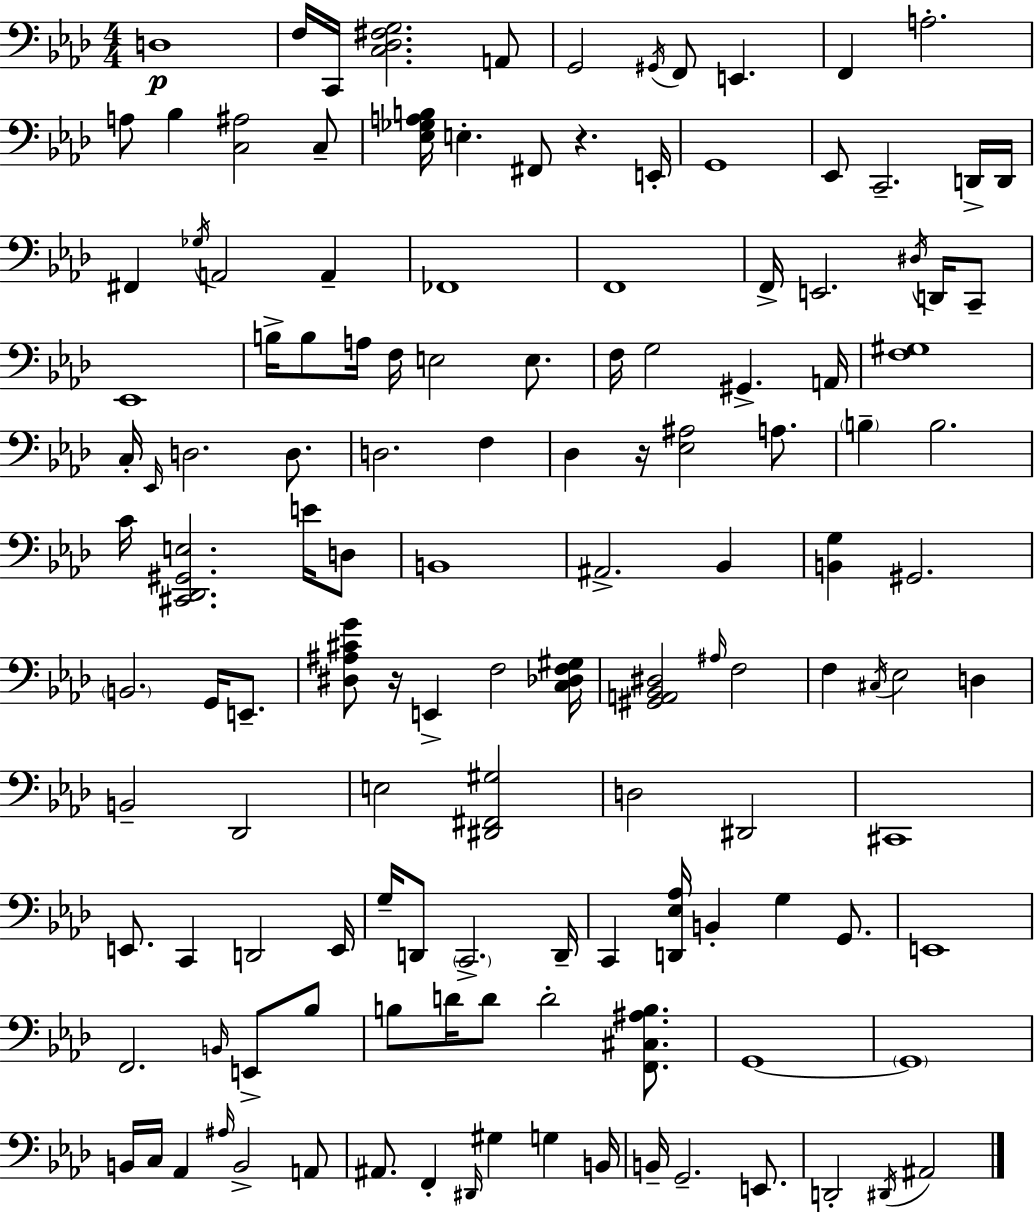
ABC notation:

X:1
T:
M:4/4
L:1/8
K:Ab clef=bass
!p!=D,8 | F,/2 C,,/2 [C,D,^F,G,]6 =A,, | G,,4 {/^G,,/2} F,, =E,,3 | F,,2 .=A,6 |
=A, B,2 [C,^A,]4 !tenuto!C, | [E,_G,=A,=B,]/2 .=E,3 ^F,, z3 .=E,,/2 | G,,8 | E,, !tenuto!C,,6 !accent!=D,,/2 =D,,/2 |
^F,,2 {/_G,/2} =A,,4 !tenuto!=A,,2 | _F,,8 | F,,8 | !accent!F,,/2 =E,,6 {/^D,/2} =D,,/2 !tenuto!C,, |
E,,8 | !accent!=B,/2 =B, =A,/2 F,/2 =E,4 =E,3/2 | F,/2 G,4 !accent!^G,,3 =A,,/2 | [F,^G,]8 |
.C,/2 {E,,/2} =D,6 =D,3/2 | =D,6 F,2 | D,2 z/2 [E,^A,]4 =A,3/2 | !tenuto!=B,2 =B,6 |
C/2 [^C,,D,,^G,,=E,]6 =E/2 =D, | =B,,8 | !accent!^A,,6 B,,2 | [=B,,G,]2 ^G,,6 |
=B,,6 G,,/2 !tenuto!=E,,3/2 | [^D,^A,^CG] z/2 !accent!=E,,2 F,4 [=C,_D,F,^G,]/2 | [^G,,=A,,B,,^D,]4 {^A,/2} F,4 | F,2 {/^C,/2} E,4 =D,2 |
!tenuto!=B,,4 D,,4 | =E,4 [^D,,^F,,^G,]4 | =D,4 ^D,,4 | ^C,,8 |
=E,,3/2 C,,2 =D,,4 =E,,/2 | !tenuto!G,/2 =D,, !accent!C,,6 !tenuto!=D,,/2 | C,,2 [=D,,E,A,]/2 .=B,,2 G,2 G,,3/2 | =E,,8 |
F,,6 {=B,,/2} !accent!=E,, _B, | =B, =D/2 =D .=D4 [F,,^C,^A,=B,]3/2 | G,,8- | G,,8 |
=B,,/2 C,/2 A,,2 {^A,/2} !accent!=B,,4 =A,, | ^A,,3/2 .F,,2 {^D,,/2} ^G,2 =G,2 =B,,/2 | !tenuto!=B,,/2 !tenuto!G,,6 =E,,3/2 | .=D,,4 {/^D,,/2} ^A,,4 |]